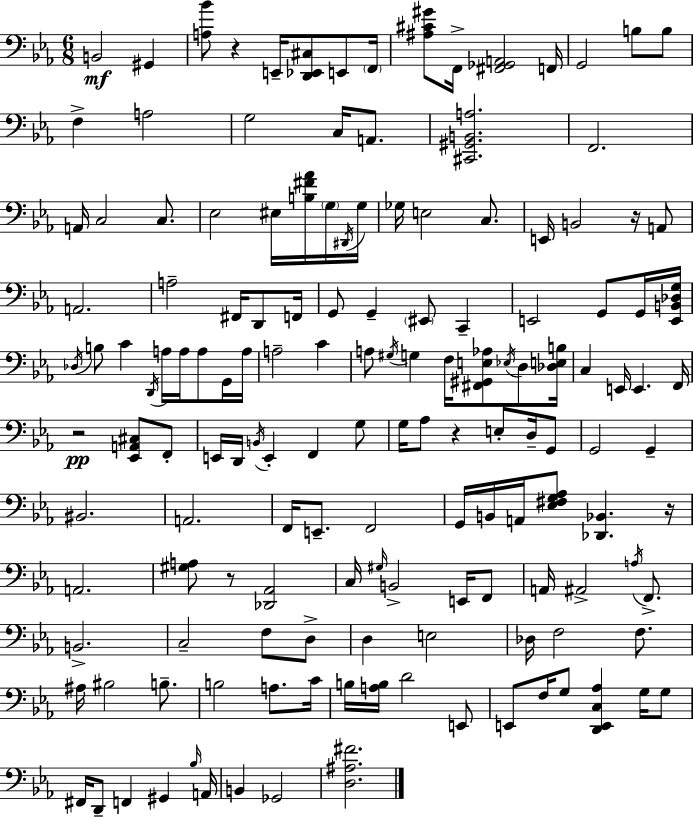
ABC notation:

X:1
T:
M:6/8
L:1/8
K:Cm clef=bass
!mf!=B,,4 ^G,,2 | [=A,B] z2 !tenuto!=E,,/2 [D,,_E,,^C,] =E,, F,,/2 | [^A,^C^G] !accent!F,,/2 [^F,,_G,,=A,,]4 =F,,/2 | G,,4 =B, =B, |
!accent!F,2 =A,4 | G,4 C,/2 =A,,3/2 | [^C,,^G,,=B,,=A,]6 | F,,6 |
=A,,/2 C,4 C,3/2 | E,4 ^E,/2 [=B,^FA]/2 G,/2 {/^D,,/2} G,/2 | _G,/2 =E,4 C,3/2 | =E,,/2 =B,,4 z/2 =A,, |
=A,,6 | !tenuto!=A,4 ^F,,/2 D,, =F,,/2 | G,, !tenuto!G,,2 ^E,, !tenuto!C,,2 | =E,,4 G,, G,,/2 [=E,,=B,,_D,G,]/2 |
{/_D,/2} =B, C2 {/=D,,/2} =A,/2 =A,/2 =A, G,,/2 =A,/2 | !tenuto!=A,4 C2 | =A, {/^G,/2} =G,2 F,/2 [^F,,^G,,=E,_A,] {/_E,/2} D, [_D,=E,=B,]/2 | C,2 =E,,/2 =E,,3 F,,/2 |
!pp!z4 [E,,=A,,^C,] .F,, | =E,,/2 D,,/2 {/=B,,/2} .=E,,2 F,,2 G, | G,/2 A, z2 .=E, !tenuto!D,/2 G,, | G,,4 !tenuto!G,,2 |
^B,,6 | =A,,6 | F,,/2 !tenuto!=E,,3/2 F,,4 | G,,/2 =B,,/2 =A,,/2 [E,^F,G,_A,] [_D,,_B,,]3 z/2 |
=A,,6 | [^G,=A,] z [_D,,_A,,]4 | C,/2 {^G,/2} !accent!=B,,4 =E,,/2 F,, | =A,,/2 !accent!^A,,4 {/=A,/2} !accent!F,,3/2 |
!accent!=B,,6 | !tenuto!C,4 F, !accent!D, | D,2 =E,4 | _D,/2 F,4 F,3/2 |
^A,/2 ^B,4 !tenuto!=B,3/2 | =B,4 =A,3/2 C/2 | =B,/2 [=A,=B,]/2 D4 =E,, | =E,, F,/2 G, [D,,=E,,C,A,]2 G,/2 G, |
^F,,/2 !tenuto!D,, =F,,2 ^G,,2 {B,/2} =A,,/2 | =B,,2 _G,,4 | [D,^A,^F]6 |]